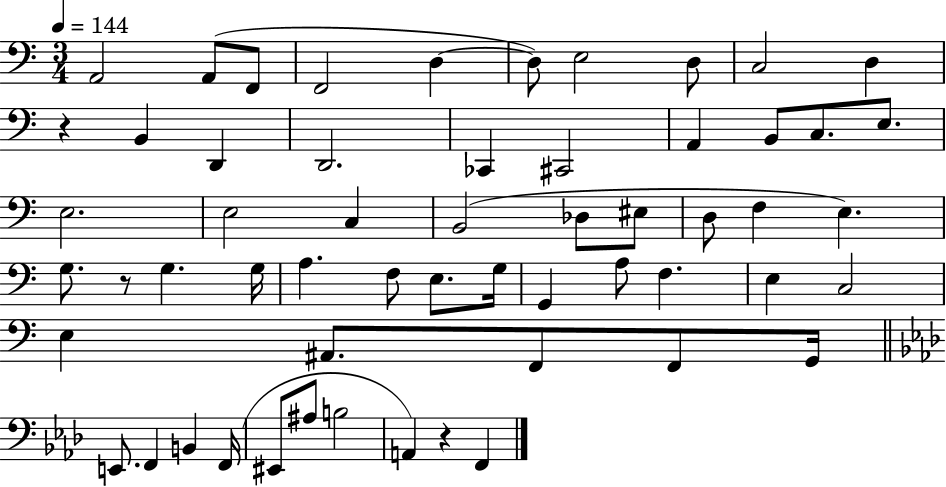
{
  \clef bass
  \numericTimeSignature
  \time 3/4
  \key c \major
  \tempo 4 = 144
  a,2 a,8( f,8 | f,2 d4~ | d8) e2 d8 | c2 d4 | \break r4 b,4 d,4 | d,2. | ces,4 cis,2 | a,4 b,8 c8. e8. | \break e2. | e2 c4 | b,2( des8 eis8 | d8 f4 e4.) | \break g8. r8 g4. g16 | a4. f8 e8. g16 | g,4 a8 f4. | e4 c2 | \break e4 ais,8. f,8 f,8 g,16 | \bar "||" \break \key aes \major e,8. f,4 b,4 f,16( | eis,8 ais8 b2 | a,4) r4 f,4 | \bar "|."
}